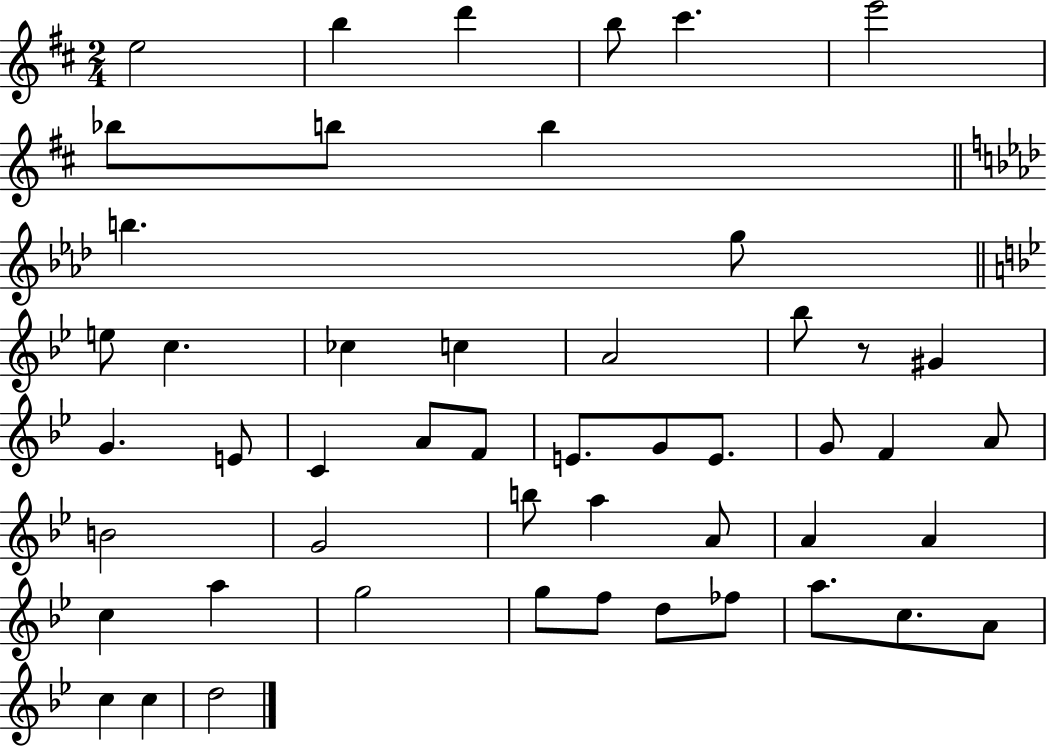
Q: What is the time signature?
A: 2/4